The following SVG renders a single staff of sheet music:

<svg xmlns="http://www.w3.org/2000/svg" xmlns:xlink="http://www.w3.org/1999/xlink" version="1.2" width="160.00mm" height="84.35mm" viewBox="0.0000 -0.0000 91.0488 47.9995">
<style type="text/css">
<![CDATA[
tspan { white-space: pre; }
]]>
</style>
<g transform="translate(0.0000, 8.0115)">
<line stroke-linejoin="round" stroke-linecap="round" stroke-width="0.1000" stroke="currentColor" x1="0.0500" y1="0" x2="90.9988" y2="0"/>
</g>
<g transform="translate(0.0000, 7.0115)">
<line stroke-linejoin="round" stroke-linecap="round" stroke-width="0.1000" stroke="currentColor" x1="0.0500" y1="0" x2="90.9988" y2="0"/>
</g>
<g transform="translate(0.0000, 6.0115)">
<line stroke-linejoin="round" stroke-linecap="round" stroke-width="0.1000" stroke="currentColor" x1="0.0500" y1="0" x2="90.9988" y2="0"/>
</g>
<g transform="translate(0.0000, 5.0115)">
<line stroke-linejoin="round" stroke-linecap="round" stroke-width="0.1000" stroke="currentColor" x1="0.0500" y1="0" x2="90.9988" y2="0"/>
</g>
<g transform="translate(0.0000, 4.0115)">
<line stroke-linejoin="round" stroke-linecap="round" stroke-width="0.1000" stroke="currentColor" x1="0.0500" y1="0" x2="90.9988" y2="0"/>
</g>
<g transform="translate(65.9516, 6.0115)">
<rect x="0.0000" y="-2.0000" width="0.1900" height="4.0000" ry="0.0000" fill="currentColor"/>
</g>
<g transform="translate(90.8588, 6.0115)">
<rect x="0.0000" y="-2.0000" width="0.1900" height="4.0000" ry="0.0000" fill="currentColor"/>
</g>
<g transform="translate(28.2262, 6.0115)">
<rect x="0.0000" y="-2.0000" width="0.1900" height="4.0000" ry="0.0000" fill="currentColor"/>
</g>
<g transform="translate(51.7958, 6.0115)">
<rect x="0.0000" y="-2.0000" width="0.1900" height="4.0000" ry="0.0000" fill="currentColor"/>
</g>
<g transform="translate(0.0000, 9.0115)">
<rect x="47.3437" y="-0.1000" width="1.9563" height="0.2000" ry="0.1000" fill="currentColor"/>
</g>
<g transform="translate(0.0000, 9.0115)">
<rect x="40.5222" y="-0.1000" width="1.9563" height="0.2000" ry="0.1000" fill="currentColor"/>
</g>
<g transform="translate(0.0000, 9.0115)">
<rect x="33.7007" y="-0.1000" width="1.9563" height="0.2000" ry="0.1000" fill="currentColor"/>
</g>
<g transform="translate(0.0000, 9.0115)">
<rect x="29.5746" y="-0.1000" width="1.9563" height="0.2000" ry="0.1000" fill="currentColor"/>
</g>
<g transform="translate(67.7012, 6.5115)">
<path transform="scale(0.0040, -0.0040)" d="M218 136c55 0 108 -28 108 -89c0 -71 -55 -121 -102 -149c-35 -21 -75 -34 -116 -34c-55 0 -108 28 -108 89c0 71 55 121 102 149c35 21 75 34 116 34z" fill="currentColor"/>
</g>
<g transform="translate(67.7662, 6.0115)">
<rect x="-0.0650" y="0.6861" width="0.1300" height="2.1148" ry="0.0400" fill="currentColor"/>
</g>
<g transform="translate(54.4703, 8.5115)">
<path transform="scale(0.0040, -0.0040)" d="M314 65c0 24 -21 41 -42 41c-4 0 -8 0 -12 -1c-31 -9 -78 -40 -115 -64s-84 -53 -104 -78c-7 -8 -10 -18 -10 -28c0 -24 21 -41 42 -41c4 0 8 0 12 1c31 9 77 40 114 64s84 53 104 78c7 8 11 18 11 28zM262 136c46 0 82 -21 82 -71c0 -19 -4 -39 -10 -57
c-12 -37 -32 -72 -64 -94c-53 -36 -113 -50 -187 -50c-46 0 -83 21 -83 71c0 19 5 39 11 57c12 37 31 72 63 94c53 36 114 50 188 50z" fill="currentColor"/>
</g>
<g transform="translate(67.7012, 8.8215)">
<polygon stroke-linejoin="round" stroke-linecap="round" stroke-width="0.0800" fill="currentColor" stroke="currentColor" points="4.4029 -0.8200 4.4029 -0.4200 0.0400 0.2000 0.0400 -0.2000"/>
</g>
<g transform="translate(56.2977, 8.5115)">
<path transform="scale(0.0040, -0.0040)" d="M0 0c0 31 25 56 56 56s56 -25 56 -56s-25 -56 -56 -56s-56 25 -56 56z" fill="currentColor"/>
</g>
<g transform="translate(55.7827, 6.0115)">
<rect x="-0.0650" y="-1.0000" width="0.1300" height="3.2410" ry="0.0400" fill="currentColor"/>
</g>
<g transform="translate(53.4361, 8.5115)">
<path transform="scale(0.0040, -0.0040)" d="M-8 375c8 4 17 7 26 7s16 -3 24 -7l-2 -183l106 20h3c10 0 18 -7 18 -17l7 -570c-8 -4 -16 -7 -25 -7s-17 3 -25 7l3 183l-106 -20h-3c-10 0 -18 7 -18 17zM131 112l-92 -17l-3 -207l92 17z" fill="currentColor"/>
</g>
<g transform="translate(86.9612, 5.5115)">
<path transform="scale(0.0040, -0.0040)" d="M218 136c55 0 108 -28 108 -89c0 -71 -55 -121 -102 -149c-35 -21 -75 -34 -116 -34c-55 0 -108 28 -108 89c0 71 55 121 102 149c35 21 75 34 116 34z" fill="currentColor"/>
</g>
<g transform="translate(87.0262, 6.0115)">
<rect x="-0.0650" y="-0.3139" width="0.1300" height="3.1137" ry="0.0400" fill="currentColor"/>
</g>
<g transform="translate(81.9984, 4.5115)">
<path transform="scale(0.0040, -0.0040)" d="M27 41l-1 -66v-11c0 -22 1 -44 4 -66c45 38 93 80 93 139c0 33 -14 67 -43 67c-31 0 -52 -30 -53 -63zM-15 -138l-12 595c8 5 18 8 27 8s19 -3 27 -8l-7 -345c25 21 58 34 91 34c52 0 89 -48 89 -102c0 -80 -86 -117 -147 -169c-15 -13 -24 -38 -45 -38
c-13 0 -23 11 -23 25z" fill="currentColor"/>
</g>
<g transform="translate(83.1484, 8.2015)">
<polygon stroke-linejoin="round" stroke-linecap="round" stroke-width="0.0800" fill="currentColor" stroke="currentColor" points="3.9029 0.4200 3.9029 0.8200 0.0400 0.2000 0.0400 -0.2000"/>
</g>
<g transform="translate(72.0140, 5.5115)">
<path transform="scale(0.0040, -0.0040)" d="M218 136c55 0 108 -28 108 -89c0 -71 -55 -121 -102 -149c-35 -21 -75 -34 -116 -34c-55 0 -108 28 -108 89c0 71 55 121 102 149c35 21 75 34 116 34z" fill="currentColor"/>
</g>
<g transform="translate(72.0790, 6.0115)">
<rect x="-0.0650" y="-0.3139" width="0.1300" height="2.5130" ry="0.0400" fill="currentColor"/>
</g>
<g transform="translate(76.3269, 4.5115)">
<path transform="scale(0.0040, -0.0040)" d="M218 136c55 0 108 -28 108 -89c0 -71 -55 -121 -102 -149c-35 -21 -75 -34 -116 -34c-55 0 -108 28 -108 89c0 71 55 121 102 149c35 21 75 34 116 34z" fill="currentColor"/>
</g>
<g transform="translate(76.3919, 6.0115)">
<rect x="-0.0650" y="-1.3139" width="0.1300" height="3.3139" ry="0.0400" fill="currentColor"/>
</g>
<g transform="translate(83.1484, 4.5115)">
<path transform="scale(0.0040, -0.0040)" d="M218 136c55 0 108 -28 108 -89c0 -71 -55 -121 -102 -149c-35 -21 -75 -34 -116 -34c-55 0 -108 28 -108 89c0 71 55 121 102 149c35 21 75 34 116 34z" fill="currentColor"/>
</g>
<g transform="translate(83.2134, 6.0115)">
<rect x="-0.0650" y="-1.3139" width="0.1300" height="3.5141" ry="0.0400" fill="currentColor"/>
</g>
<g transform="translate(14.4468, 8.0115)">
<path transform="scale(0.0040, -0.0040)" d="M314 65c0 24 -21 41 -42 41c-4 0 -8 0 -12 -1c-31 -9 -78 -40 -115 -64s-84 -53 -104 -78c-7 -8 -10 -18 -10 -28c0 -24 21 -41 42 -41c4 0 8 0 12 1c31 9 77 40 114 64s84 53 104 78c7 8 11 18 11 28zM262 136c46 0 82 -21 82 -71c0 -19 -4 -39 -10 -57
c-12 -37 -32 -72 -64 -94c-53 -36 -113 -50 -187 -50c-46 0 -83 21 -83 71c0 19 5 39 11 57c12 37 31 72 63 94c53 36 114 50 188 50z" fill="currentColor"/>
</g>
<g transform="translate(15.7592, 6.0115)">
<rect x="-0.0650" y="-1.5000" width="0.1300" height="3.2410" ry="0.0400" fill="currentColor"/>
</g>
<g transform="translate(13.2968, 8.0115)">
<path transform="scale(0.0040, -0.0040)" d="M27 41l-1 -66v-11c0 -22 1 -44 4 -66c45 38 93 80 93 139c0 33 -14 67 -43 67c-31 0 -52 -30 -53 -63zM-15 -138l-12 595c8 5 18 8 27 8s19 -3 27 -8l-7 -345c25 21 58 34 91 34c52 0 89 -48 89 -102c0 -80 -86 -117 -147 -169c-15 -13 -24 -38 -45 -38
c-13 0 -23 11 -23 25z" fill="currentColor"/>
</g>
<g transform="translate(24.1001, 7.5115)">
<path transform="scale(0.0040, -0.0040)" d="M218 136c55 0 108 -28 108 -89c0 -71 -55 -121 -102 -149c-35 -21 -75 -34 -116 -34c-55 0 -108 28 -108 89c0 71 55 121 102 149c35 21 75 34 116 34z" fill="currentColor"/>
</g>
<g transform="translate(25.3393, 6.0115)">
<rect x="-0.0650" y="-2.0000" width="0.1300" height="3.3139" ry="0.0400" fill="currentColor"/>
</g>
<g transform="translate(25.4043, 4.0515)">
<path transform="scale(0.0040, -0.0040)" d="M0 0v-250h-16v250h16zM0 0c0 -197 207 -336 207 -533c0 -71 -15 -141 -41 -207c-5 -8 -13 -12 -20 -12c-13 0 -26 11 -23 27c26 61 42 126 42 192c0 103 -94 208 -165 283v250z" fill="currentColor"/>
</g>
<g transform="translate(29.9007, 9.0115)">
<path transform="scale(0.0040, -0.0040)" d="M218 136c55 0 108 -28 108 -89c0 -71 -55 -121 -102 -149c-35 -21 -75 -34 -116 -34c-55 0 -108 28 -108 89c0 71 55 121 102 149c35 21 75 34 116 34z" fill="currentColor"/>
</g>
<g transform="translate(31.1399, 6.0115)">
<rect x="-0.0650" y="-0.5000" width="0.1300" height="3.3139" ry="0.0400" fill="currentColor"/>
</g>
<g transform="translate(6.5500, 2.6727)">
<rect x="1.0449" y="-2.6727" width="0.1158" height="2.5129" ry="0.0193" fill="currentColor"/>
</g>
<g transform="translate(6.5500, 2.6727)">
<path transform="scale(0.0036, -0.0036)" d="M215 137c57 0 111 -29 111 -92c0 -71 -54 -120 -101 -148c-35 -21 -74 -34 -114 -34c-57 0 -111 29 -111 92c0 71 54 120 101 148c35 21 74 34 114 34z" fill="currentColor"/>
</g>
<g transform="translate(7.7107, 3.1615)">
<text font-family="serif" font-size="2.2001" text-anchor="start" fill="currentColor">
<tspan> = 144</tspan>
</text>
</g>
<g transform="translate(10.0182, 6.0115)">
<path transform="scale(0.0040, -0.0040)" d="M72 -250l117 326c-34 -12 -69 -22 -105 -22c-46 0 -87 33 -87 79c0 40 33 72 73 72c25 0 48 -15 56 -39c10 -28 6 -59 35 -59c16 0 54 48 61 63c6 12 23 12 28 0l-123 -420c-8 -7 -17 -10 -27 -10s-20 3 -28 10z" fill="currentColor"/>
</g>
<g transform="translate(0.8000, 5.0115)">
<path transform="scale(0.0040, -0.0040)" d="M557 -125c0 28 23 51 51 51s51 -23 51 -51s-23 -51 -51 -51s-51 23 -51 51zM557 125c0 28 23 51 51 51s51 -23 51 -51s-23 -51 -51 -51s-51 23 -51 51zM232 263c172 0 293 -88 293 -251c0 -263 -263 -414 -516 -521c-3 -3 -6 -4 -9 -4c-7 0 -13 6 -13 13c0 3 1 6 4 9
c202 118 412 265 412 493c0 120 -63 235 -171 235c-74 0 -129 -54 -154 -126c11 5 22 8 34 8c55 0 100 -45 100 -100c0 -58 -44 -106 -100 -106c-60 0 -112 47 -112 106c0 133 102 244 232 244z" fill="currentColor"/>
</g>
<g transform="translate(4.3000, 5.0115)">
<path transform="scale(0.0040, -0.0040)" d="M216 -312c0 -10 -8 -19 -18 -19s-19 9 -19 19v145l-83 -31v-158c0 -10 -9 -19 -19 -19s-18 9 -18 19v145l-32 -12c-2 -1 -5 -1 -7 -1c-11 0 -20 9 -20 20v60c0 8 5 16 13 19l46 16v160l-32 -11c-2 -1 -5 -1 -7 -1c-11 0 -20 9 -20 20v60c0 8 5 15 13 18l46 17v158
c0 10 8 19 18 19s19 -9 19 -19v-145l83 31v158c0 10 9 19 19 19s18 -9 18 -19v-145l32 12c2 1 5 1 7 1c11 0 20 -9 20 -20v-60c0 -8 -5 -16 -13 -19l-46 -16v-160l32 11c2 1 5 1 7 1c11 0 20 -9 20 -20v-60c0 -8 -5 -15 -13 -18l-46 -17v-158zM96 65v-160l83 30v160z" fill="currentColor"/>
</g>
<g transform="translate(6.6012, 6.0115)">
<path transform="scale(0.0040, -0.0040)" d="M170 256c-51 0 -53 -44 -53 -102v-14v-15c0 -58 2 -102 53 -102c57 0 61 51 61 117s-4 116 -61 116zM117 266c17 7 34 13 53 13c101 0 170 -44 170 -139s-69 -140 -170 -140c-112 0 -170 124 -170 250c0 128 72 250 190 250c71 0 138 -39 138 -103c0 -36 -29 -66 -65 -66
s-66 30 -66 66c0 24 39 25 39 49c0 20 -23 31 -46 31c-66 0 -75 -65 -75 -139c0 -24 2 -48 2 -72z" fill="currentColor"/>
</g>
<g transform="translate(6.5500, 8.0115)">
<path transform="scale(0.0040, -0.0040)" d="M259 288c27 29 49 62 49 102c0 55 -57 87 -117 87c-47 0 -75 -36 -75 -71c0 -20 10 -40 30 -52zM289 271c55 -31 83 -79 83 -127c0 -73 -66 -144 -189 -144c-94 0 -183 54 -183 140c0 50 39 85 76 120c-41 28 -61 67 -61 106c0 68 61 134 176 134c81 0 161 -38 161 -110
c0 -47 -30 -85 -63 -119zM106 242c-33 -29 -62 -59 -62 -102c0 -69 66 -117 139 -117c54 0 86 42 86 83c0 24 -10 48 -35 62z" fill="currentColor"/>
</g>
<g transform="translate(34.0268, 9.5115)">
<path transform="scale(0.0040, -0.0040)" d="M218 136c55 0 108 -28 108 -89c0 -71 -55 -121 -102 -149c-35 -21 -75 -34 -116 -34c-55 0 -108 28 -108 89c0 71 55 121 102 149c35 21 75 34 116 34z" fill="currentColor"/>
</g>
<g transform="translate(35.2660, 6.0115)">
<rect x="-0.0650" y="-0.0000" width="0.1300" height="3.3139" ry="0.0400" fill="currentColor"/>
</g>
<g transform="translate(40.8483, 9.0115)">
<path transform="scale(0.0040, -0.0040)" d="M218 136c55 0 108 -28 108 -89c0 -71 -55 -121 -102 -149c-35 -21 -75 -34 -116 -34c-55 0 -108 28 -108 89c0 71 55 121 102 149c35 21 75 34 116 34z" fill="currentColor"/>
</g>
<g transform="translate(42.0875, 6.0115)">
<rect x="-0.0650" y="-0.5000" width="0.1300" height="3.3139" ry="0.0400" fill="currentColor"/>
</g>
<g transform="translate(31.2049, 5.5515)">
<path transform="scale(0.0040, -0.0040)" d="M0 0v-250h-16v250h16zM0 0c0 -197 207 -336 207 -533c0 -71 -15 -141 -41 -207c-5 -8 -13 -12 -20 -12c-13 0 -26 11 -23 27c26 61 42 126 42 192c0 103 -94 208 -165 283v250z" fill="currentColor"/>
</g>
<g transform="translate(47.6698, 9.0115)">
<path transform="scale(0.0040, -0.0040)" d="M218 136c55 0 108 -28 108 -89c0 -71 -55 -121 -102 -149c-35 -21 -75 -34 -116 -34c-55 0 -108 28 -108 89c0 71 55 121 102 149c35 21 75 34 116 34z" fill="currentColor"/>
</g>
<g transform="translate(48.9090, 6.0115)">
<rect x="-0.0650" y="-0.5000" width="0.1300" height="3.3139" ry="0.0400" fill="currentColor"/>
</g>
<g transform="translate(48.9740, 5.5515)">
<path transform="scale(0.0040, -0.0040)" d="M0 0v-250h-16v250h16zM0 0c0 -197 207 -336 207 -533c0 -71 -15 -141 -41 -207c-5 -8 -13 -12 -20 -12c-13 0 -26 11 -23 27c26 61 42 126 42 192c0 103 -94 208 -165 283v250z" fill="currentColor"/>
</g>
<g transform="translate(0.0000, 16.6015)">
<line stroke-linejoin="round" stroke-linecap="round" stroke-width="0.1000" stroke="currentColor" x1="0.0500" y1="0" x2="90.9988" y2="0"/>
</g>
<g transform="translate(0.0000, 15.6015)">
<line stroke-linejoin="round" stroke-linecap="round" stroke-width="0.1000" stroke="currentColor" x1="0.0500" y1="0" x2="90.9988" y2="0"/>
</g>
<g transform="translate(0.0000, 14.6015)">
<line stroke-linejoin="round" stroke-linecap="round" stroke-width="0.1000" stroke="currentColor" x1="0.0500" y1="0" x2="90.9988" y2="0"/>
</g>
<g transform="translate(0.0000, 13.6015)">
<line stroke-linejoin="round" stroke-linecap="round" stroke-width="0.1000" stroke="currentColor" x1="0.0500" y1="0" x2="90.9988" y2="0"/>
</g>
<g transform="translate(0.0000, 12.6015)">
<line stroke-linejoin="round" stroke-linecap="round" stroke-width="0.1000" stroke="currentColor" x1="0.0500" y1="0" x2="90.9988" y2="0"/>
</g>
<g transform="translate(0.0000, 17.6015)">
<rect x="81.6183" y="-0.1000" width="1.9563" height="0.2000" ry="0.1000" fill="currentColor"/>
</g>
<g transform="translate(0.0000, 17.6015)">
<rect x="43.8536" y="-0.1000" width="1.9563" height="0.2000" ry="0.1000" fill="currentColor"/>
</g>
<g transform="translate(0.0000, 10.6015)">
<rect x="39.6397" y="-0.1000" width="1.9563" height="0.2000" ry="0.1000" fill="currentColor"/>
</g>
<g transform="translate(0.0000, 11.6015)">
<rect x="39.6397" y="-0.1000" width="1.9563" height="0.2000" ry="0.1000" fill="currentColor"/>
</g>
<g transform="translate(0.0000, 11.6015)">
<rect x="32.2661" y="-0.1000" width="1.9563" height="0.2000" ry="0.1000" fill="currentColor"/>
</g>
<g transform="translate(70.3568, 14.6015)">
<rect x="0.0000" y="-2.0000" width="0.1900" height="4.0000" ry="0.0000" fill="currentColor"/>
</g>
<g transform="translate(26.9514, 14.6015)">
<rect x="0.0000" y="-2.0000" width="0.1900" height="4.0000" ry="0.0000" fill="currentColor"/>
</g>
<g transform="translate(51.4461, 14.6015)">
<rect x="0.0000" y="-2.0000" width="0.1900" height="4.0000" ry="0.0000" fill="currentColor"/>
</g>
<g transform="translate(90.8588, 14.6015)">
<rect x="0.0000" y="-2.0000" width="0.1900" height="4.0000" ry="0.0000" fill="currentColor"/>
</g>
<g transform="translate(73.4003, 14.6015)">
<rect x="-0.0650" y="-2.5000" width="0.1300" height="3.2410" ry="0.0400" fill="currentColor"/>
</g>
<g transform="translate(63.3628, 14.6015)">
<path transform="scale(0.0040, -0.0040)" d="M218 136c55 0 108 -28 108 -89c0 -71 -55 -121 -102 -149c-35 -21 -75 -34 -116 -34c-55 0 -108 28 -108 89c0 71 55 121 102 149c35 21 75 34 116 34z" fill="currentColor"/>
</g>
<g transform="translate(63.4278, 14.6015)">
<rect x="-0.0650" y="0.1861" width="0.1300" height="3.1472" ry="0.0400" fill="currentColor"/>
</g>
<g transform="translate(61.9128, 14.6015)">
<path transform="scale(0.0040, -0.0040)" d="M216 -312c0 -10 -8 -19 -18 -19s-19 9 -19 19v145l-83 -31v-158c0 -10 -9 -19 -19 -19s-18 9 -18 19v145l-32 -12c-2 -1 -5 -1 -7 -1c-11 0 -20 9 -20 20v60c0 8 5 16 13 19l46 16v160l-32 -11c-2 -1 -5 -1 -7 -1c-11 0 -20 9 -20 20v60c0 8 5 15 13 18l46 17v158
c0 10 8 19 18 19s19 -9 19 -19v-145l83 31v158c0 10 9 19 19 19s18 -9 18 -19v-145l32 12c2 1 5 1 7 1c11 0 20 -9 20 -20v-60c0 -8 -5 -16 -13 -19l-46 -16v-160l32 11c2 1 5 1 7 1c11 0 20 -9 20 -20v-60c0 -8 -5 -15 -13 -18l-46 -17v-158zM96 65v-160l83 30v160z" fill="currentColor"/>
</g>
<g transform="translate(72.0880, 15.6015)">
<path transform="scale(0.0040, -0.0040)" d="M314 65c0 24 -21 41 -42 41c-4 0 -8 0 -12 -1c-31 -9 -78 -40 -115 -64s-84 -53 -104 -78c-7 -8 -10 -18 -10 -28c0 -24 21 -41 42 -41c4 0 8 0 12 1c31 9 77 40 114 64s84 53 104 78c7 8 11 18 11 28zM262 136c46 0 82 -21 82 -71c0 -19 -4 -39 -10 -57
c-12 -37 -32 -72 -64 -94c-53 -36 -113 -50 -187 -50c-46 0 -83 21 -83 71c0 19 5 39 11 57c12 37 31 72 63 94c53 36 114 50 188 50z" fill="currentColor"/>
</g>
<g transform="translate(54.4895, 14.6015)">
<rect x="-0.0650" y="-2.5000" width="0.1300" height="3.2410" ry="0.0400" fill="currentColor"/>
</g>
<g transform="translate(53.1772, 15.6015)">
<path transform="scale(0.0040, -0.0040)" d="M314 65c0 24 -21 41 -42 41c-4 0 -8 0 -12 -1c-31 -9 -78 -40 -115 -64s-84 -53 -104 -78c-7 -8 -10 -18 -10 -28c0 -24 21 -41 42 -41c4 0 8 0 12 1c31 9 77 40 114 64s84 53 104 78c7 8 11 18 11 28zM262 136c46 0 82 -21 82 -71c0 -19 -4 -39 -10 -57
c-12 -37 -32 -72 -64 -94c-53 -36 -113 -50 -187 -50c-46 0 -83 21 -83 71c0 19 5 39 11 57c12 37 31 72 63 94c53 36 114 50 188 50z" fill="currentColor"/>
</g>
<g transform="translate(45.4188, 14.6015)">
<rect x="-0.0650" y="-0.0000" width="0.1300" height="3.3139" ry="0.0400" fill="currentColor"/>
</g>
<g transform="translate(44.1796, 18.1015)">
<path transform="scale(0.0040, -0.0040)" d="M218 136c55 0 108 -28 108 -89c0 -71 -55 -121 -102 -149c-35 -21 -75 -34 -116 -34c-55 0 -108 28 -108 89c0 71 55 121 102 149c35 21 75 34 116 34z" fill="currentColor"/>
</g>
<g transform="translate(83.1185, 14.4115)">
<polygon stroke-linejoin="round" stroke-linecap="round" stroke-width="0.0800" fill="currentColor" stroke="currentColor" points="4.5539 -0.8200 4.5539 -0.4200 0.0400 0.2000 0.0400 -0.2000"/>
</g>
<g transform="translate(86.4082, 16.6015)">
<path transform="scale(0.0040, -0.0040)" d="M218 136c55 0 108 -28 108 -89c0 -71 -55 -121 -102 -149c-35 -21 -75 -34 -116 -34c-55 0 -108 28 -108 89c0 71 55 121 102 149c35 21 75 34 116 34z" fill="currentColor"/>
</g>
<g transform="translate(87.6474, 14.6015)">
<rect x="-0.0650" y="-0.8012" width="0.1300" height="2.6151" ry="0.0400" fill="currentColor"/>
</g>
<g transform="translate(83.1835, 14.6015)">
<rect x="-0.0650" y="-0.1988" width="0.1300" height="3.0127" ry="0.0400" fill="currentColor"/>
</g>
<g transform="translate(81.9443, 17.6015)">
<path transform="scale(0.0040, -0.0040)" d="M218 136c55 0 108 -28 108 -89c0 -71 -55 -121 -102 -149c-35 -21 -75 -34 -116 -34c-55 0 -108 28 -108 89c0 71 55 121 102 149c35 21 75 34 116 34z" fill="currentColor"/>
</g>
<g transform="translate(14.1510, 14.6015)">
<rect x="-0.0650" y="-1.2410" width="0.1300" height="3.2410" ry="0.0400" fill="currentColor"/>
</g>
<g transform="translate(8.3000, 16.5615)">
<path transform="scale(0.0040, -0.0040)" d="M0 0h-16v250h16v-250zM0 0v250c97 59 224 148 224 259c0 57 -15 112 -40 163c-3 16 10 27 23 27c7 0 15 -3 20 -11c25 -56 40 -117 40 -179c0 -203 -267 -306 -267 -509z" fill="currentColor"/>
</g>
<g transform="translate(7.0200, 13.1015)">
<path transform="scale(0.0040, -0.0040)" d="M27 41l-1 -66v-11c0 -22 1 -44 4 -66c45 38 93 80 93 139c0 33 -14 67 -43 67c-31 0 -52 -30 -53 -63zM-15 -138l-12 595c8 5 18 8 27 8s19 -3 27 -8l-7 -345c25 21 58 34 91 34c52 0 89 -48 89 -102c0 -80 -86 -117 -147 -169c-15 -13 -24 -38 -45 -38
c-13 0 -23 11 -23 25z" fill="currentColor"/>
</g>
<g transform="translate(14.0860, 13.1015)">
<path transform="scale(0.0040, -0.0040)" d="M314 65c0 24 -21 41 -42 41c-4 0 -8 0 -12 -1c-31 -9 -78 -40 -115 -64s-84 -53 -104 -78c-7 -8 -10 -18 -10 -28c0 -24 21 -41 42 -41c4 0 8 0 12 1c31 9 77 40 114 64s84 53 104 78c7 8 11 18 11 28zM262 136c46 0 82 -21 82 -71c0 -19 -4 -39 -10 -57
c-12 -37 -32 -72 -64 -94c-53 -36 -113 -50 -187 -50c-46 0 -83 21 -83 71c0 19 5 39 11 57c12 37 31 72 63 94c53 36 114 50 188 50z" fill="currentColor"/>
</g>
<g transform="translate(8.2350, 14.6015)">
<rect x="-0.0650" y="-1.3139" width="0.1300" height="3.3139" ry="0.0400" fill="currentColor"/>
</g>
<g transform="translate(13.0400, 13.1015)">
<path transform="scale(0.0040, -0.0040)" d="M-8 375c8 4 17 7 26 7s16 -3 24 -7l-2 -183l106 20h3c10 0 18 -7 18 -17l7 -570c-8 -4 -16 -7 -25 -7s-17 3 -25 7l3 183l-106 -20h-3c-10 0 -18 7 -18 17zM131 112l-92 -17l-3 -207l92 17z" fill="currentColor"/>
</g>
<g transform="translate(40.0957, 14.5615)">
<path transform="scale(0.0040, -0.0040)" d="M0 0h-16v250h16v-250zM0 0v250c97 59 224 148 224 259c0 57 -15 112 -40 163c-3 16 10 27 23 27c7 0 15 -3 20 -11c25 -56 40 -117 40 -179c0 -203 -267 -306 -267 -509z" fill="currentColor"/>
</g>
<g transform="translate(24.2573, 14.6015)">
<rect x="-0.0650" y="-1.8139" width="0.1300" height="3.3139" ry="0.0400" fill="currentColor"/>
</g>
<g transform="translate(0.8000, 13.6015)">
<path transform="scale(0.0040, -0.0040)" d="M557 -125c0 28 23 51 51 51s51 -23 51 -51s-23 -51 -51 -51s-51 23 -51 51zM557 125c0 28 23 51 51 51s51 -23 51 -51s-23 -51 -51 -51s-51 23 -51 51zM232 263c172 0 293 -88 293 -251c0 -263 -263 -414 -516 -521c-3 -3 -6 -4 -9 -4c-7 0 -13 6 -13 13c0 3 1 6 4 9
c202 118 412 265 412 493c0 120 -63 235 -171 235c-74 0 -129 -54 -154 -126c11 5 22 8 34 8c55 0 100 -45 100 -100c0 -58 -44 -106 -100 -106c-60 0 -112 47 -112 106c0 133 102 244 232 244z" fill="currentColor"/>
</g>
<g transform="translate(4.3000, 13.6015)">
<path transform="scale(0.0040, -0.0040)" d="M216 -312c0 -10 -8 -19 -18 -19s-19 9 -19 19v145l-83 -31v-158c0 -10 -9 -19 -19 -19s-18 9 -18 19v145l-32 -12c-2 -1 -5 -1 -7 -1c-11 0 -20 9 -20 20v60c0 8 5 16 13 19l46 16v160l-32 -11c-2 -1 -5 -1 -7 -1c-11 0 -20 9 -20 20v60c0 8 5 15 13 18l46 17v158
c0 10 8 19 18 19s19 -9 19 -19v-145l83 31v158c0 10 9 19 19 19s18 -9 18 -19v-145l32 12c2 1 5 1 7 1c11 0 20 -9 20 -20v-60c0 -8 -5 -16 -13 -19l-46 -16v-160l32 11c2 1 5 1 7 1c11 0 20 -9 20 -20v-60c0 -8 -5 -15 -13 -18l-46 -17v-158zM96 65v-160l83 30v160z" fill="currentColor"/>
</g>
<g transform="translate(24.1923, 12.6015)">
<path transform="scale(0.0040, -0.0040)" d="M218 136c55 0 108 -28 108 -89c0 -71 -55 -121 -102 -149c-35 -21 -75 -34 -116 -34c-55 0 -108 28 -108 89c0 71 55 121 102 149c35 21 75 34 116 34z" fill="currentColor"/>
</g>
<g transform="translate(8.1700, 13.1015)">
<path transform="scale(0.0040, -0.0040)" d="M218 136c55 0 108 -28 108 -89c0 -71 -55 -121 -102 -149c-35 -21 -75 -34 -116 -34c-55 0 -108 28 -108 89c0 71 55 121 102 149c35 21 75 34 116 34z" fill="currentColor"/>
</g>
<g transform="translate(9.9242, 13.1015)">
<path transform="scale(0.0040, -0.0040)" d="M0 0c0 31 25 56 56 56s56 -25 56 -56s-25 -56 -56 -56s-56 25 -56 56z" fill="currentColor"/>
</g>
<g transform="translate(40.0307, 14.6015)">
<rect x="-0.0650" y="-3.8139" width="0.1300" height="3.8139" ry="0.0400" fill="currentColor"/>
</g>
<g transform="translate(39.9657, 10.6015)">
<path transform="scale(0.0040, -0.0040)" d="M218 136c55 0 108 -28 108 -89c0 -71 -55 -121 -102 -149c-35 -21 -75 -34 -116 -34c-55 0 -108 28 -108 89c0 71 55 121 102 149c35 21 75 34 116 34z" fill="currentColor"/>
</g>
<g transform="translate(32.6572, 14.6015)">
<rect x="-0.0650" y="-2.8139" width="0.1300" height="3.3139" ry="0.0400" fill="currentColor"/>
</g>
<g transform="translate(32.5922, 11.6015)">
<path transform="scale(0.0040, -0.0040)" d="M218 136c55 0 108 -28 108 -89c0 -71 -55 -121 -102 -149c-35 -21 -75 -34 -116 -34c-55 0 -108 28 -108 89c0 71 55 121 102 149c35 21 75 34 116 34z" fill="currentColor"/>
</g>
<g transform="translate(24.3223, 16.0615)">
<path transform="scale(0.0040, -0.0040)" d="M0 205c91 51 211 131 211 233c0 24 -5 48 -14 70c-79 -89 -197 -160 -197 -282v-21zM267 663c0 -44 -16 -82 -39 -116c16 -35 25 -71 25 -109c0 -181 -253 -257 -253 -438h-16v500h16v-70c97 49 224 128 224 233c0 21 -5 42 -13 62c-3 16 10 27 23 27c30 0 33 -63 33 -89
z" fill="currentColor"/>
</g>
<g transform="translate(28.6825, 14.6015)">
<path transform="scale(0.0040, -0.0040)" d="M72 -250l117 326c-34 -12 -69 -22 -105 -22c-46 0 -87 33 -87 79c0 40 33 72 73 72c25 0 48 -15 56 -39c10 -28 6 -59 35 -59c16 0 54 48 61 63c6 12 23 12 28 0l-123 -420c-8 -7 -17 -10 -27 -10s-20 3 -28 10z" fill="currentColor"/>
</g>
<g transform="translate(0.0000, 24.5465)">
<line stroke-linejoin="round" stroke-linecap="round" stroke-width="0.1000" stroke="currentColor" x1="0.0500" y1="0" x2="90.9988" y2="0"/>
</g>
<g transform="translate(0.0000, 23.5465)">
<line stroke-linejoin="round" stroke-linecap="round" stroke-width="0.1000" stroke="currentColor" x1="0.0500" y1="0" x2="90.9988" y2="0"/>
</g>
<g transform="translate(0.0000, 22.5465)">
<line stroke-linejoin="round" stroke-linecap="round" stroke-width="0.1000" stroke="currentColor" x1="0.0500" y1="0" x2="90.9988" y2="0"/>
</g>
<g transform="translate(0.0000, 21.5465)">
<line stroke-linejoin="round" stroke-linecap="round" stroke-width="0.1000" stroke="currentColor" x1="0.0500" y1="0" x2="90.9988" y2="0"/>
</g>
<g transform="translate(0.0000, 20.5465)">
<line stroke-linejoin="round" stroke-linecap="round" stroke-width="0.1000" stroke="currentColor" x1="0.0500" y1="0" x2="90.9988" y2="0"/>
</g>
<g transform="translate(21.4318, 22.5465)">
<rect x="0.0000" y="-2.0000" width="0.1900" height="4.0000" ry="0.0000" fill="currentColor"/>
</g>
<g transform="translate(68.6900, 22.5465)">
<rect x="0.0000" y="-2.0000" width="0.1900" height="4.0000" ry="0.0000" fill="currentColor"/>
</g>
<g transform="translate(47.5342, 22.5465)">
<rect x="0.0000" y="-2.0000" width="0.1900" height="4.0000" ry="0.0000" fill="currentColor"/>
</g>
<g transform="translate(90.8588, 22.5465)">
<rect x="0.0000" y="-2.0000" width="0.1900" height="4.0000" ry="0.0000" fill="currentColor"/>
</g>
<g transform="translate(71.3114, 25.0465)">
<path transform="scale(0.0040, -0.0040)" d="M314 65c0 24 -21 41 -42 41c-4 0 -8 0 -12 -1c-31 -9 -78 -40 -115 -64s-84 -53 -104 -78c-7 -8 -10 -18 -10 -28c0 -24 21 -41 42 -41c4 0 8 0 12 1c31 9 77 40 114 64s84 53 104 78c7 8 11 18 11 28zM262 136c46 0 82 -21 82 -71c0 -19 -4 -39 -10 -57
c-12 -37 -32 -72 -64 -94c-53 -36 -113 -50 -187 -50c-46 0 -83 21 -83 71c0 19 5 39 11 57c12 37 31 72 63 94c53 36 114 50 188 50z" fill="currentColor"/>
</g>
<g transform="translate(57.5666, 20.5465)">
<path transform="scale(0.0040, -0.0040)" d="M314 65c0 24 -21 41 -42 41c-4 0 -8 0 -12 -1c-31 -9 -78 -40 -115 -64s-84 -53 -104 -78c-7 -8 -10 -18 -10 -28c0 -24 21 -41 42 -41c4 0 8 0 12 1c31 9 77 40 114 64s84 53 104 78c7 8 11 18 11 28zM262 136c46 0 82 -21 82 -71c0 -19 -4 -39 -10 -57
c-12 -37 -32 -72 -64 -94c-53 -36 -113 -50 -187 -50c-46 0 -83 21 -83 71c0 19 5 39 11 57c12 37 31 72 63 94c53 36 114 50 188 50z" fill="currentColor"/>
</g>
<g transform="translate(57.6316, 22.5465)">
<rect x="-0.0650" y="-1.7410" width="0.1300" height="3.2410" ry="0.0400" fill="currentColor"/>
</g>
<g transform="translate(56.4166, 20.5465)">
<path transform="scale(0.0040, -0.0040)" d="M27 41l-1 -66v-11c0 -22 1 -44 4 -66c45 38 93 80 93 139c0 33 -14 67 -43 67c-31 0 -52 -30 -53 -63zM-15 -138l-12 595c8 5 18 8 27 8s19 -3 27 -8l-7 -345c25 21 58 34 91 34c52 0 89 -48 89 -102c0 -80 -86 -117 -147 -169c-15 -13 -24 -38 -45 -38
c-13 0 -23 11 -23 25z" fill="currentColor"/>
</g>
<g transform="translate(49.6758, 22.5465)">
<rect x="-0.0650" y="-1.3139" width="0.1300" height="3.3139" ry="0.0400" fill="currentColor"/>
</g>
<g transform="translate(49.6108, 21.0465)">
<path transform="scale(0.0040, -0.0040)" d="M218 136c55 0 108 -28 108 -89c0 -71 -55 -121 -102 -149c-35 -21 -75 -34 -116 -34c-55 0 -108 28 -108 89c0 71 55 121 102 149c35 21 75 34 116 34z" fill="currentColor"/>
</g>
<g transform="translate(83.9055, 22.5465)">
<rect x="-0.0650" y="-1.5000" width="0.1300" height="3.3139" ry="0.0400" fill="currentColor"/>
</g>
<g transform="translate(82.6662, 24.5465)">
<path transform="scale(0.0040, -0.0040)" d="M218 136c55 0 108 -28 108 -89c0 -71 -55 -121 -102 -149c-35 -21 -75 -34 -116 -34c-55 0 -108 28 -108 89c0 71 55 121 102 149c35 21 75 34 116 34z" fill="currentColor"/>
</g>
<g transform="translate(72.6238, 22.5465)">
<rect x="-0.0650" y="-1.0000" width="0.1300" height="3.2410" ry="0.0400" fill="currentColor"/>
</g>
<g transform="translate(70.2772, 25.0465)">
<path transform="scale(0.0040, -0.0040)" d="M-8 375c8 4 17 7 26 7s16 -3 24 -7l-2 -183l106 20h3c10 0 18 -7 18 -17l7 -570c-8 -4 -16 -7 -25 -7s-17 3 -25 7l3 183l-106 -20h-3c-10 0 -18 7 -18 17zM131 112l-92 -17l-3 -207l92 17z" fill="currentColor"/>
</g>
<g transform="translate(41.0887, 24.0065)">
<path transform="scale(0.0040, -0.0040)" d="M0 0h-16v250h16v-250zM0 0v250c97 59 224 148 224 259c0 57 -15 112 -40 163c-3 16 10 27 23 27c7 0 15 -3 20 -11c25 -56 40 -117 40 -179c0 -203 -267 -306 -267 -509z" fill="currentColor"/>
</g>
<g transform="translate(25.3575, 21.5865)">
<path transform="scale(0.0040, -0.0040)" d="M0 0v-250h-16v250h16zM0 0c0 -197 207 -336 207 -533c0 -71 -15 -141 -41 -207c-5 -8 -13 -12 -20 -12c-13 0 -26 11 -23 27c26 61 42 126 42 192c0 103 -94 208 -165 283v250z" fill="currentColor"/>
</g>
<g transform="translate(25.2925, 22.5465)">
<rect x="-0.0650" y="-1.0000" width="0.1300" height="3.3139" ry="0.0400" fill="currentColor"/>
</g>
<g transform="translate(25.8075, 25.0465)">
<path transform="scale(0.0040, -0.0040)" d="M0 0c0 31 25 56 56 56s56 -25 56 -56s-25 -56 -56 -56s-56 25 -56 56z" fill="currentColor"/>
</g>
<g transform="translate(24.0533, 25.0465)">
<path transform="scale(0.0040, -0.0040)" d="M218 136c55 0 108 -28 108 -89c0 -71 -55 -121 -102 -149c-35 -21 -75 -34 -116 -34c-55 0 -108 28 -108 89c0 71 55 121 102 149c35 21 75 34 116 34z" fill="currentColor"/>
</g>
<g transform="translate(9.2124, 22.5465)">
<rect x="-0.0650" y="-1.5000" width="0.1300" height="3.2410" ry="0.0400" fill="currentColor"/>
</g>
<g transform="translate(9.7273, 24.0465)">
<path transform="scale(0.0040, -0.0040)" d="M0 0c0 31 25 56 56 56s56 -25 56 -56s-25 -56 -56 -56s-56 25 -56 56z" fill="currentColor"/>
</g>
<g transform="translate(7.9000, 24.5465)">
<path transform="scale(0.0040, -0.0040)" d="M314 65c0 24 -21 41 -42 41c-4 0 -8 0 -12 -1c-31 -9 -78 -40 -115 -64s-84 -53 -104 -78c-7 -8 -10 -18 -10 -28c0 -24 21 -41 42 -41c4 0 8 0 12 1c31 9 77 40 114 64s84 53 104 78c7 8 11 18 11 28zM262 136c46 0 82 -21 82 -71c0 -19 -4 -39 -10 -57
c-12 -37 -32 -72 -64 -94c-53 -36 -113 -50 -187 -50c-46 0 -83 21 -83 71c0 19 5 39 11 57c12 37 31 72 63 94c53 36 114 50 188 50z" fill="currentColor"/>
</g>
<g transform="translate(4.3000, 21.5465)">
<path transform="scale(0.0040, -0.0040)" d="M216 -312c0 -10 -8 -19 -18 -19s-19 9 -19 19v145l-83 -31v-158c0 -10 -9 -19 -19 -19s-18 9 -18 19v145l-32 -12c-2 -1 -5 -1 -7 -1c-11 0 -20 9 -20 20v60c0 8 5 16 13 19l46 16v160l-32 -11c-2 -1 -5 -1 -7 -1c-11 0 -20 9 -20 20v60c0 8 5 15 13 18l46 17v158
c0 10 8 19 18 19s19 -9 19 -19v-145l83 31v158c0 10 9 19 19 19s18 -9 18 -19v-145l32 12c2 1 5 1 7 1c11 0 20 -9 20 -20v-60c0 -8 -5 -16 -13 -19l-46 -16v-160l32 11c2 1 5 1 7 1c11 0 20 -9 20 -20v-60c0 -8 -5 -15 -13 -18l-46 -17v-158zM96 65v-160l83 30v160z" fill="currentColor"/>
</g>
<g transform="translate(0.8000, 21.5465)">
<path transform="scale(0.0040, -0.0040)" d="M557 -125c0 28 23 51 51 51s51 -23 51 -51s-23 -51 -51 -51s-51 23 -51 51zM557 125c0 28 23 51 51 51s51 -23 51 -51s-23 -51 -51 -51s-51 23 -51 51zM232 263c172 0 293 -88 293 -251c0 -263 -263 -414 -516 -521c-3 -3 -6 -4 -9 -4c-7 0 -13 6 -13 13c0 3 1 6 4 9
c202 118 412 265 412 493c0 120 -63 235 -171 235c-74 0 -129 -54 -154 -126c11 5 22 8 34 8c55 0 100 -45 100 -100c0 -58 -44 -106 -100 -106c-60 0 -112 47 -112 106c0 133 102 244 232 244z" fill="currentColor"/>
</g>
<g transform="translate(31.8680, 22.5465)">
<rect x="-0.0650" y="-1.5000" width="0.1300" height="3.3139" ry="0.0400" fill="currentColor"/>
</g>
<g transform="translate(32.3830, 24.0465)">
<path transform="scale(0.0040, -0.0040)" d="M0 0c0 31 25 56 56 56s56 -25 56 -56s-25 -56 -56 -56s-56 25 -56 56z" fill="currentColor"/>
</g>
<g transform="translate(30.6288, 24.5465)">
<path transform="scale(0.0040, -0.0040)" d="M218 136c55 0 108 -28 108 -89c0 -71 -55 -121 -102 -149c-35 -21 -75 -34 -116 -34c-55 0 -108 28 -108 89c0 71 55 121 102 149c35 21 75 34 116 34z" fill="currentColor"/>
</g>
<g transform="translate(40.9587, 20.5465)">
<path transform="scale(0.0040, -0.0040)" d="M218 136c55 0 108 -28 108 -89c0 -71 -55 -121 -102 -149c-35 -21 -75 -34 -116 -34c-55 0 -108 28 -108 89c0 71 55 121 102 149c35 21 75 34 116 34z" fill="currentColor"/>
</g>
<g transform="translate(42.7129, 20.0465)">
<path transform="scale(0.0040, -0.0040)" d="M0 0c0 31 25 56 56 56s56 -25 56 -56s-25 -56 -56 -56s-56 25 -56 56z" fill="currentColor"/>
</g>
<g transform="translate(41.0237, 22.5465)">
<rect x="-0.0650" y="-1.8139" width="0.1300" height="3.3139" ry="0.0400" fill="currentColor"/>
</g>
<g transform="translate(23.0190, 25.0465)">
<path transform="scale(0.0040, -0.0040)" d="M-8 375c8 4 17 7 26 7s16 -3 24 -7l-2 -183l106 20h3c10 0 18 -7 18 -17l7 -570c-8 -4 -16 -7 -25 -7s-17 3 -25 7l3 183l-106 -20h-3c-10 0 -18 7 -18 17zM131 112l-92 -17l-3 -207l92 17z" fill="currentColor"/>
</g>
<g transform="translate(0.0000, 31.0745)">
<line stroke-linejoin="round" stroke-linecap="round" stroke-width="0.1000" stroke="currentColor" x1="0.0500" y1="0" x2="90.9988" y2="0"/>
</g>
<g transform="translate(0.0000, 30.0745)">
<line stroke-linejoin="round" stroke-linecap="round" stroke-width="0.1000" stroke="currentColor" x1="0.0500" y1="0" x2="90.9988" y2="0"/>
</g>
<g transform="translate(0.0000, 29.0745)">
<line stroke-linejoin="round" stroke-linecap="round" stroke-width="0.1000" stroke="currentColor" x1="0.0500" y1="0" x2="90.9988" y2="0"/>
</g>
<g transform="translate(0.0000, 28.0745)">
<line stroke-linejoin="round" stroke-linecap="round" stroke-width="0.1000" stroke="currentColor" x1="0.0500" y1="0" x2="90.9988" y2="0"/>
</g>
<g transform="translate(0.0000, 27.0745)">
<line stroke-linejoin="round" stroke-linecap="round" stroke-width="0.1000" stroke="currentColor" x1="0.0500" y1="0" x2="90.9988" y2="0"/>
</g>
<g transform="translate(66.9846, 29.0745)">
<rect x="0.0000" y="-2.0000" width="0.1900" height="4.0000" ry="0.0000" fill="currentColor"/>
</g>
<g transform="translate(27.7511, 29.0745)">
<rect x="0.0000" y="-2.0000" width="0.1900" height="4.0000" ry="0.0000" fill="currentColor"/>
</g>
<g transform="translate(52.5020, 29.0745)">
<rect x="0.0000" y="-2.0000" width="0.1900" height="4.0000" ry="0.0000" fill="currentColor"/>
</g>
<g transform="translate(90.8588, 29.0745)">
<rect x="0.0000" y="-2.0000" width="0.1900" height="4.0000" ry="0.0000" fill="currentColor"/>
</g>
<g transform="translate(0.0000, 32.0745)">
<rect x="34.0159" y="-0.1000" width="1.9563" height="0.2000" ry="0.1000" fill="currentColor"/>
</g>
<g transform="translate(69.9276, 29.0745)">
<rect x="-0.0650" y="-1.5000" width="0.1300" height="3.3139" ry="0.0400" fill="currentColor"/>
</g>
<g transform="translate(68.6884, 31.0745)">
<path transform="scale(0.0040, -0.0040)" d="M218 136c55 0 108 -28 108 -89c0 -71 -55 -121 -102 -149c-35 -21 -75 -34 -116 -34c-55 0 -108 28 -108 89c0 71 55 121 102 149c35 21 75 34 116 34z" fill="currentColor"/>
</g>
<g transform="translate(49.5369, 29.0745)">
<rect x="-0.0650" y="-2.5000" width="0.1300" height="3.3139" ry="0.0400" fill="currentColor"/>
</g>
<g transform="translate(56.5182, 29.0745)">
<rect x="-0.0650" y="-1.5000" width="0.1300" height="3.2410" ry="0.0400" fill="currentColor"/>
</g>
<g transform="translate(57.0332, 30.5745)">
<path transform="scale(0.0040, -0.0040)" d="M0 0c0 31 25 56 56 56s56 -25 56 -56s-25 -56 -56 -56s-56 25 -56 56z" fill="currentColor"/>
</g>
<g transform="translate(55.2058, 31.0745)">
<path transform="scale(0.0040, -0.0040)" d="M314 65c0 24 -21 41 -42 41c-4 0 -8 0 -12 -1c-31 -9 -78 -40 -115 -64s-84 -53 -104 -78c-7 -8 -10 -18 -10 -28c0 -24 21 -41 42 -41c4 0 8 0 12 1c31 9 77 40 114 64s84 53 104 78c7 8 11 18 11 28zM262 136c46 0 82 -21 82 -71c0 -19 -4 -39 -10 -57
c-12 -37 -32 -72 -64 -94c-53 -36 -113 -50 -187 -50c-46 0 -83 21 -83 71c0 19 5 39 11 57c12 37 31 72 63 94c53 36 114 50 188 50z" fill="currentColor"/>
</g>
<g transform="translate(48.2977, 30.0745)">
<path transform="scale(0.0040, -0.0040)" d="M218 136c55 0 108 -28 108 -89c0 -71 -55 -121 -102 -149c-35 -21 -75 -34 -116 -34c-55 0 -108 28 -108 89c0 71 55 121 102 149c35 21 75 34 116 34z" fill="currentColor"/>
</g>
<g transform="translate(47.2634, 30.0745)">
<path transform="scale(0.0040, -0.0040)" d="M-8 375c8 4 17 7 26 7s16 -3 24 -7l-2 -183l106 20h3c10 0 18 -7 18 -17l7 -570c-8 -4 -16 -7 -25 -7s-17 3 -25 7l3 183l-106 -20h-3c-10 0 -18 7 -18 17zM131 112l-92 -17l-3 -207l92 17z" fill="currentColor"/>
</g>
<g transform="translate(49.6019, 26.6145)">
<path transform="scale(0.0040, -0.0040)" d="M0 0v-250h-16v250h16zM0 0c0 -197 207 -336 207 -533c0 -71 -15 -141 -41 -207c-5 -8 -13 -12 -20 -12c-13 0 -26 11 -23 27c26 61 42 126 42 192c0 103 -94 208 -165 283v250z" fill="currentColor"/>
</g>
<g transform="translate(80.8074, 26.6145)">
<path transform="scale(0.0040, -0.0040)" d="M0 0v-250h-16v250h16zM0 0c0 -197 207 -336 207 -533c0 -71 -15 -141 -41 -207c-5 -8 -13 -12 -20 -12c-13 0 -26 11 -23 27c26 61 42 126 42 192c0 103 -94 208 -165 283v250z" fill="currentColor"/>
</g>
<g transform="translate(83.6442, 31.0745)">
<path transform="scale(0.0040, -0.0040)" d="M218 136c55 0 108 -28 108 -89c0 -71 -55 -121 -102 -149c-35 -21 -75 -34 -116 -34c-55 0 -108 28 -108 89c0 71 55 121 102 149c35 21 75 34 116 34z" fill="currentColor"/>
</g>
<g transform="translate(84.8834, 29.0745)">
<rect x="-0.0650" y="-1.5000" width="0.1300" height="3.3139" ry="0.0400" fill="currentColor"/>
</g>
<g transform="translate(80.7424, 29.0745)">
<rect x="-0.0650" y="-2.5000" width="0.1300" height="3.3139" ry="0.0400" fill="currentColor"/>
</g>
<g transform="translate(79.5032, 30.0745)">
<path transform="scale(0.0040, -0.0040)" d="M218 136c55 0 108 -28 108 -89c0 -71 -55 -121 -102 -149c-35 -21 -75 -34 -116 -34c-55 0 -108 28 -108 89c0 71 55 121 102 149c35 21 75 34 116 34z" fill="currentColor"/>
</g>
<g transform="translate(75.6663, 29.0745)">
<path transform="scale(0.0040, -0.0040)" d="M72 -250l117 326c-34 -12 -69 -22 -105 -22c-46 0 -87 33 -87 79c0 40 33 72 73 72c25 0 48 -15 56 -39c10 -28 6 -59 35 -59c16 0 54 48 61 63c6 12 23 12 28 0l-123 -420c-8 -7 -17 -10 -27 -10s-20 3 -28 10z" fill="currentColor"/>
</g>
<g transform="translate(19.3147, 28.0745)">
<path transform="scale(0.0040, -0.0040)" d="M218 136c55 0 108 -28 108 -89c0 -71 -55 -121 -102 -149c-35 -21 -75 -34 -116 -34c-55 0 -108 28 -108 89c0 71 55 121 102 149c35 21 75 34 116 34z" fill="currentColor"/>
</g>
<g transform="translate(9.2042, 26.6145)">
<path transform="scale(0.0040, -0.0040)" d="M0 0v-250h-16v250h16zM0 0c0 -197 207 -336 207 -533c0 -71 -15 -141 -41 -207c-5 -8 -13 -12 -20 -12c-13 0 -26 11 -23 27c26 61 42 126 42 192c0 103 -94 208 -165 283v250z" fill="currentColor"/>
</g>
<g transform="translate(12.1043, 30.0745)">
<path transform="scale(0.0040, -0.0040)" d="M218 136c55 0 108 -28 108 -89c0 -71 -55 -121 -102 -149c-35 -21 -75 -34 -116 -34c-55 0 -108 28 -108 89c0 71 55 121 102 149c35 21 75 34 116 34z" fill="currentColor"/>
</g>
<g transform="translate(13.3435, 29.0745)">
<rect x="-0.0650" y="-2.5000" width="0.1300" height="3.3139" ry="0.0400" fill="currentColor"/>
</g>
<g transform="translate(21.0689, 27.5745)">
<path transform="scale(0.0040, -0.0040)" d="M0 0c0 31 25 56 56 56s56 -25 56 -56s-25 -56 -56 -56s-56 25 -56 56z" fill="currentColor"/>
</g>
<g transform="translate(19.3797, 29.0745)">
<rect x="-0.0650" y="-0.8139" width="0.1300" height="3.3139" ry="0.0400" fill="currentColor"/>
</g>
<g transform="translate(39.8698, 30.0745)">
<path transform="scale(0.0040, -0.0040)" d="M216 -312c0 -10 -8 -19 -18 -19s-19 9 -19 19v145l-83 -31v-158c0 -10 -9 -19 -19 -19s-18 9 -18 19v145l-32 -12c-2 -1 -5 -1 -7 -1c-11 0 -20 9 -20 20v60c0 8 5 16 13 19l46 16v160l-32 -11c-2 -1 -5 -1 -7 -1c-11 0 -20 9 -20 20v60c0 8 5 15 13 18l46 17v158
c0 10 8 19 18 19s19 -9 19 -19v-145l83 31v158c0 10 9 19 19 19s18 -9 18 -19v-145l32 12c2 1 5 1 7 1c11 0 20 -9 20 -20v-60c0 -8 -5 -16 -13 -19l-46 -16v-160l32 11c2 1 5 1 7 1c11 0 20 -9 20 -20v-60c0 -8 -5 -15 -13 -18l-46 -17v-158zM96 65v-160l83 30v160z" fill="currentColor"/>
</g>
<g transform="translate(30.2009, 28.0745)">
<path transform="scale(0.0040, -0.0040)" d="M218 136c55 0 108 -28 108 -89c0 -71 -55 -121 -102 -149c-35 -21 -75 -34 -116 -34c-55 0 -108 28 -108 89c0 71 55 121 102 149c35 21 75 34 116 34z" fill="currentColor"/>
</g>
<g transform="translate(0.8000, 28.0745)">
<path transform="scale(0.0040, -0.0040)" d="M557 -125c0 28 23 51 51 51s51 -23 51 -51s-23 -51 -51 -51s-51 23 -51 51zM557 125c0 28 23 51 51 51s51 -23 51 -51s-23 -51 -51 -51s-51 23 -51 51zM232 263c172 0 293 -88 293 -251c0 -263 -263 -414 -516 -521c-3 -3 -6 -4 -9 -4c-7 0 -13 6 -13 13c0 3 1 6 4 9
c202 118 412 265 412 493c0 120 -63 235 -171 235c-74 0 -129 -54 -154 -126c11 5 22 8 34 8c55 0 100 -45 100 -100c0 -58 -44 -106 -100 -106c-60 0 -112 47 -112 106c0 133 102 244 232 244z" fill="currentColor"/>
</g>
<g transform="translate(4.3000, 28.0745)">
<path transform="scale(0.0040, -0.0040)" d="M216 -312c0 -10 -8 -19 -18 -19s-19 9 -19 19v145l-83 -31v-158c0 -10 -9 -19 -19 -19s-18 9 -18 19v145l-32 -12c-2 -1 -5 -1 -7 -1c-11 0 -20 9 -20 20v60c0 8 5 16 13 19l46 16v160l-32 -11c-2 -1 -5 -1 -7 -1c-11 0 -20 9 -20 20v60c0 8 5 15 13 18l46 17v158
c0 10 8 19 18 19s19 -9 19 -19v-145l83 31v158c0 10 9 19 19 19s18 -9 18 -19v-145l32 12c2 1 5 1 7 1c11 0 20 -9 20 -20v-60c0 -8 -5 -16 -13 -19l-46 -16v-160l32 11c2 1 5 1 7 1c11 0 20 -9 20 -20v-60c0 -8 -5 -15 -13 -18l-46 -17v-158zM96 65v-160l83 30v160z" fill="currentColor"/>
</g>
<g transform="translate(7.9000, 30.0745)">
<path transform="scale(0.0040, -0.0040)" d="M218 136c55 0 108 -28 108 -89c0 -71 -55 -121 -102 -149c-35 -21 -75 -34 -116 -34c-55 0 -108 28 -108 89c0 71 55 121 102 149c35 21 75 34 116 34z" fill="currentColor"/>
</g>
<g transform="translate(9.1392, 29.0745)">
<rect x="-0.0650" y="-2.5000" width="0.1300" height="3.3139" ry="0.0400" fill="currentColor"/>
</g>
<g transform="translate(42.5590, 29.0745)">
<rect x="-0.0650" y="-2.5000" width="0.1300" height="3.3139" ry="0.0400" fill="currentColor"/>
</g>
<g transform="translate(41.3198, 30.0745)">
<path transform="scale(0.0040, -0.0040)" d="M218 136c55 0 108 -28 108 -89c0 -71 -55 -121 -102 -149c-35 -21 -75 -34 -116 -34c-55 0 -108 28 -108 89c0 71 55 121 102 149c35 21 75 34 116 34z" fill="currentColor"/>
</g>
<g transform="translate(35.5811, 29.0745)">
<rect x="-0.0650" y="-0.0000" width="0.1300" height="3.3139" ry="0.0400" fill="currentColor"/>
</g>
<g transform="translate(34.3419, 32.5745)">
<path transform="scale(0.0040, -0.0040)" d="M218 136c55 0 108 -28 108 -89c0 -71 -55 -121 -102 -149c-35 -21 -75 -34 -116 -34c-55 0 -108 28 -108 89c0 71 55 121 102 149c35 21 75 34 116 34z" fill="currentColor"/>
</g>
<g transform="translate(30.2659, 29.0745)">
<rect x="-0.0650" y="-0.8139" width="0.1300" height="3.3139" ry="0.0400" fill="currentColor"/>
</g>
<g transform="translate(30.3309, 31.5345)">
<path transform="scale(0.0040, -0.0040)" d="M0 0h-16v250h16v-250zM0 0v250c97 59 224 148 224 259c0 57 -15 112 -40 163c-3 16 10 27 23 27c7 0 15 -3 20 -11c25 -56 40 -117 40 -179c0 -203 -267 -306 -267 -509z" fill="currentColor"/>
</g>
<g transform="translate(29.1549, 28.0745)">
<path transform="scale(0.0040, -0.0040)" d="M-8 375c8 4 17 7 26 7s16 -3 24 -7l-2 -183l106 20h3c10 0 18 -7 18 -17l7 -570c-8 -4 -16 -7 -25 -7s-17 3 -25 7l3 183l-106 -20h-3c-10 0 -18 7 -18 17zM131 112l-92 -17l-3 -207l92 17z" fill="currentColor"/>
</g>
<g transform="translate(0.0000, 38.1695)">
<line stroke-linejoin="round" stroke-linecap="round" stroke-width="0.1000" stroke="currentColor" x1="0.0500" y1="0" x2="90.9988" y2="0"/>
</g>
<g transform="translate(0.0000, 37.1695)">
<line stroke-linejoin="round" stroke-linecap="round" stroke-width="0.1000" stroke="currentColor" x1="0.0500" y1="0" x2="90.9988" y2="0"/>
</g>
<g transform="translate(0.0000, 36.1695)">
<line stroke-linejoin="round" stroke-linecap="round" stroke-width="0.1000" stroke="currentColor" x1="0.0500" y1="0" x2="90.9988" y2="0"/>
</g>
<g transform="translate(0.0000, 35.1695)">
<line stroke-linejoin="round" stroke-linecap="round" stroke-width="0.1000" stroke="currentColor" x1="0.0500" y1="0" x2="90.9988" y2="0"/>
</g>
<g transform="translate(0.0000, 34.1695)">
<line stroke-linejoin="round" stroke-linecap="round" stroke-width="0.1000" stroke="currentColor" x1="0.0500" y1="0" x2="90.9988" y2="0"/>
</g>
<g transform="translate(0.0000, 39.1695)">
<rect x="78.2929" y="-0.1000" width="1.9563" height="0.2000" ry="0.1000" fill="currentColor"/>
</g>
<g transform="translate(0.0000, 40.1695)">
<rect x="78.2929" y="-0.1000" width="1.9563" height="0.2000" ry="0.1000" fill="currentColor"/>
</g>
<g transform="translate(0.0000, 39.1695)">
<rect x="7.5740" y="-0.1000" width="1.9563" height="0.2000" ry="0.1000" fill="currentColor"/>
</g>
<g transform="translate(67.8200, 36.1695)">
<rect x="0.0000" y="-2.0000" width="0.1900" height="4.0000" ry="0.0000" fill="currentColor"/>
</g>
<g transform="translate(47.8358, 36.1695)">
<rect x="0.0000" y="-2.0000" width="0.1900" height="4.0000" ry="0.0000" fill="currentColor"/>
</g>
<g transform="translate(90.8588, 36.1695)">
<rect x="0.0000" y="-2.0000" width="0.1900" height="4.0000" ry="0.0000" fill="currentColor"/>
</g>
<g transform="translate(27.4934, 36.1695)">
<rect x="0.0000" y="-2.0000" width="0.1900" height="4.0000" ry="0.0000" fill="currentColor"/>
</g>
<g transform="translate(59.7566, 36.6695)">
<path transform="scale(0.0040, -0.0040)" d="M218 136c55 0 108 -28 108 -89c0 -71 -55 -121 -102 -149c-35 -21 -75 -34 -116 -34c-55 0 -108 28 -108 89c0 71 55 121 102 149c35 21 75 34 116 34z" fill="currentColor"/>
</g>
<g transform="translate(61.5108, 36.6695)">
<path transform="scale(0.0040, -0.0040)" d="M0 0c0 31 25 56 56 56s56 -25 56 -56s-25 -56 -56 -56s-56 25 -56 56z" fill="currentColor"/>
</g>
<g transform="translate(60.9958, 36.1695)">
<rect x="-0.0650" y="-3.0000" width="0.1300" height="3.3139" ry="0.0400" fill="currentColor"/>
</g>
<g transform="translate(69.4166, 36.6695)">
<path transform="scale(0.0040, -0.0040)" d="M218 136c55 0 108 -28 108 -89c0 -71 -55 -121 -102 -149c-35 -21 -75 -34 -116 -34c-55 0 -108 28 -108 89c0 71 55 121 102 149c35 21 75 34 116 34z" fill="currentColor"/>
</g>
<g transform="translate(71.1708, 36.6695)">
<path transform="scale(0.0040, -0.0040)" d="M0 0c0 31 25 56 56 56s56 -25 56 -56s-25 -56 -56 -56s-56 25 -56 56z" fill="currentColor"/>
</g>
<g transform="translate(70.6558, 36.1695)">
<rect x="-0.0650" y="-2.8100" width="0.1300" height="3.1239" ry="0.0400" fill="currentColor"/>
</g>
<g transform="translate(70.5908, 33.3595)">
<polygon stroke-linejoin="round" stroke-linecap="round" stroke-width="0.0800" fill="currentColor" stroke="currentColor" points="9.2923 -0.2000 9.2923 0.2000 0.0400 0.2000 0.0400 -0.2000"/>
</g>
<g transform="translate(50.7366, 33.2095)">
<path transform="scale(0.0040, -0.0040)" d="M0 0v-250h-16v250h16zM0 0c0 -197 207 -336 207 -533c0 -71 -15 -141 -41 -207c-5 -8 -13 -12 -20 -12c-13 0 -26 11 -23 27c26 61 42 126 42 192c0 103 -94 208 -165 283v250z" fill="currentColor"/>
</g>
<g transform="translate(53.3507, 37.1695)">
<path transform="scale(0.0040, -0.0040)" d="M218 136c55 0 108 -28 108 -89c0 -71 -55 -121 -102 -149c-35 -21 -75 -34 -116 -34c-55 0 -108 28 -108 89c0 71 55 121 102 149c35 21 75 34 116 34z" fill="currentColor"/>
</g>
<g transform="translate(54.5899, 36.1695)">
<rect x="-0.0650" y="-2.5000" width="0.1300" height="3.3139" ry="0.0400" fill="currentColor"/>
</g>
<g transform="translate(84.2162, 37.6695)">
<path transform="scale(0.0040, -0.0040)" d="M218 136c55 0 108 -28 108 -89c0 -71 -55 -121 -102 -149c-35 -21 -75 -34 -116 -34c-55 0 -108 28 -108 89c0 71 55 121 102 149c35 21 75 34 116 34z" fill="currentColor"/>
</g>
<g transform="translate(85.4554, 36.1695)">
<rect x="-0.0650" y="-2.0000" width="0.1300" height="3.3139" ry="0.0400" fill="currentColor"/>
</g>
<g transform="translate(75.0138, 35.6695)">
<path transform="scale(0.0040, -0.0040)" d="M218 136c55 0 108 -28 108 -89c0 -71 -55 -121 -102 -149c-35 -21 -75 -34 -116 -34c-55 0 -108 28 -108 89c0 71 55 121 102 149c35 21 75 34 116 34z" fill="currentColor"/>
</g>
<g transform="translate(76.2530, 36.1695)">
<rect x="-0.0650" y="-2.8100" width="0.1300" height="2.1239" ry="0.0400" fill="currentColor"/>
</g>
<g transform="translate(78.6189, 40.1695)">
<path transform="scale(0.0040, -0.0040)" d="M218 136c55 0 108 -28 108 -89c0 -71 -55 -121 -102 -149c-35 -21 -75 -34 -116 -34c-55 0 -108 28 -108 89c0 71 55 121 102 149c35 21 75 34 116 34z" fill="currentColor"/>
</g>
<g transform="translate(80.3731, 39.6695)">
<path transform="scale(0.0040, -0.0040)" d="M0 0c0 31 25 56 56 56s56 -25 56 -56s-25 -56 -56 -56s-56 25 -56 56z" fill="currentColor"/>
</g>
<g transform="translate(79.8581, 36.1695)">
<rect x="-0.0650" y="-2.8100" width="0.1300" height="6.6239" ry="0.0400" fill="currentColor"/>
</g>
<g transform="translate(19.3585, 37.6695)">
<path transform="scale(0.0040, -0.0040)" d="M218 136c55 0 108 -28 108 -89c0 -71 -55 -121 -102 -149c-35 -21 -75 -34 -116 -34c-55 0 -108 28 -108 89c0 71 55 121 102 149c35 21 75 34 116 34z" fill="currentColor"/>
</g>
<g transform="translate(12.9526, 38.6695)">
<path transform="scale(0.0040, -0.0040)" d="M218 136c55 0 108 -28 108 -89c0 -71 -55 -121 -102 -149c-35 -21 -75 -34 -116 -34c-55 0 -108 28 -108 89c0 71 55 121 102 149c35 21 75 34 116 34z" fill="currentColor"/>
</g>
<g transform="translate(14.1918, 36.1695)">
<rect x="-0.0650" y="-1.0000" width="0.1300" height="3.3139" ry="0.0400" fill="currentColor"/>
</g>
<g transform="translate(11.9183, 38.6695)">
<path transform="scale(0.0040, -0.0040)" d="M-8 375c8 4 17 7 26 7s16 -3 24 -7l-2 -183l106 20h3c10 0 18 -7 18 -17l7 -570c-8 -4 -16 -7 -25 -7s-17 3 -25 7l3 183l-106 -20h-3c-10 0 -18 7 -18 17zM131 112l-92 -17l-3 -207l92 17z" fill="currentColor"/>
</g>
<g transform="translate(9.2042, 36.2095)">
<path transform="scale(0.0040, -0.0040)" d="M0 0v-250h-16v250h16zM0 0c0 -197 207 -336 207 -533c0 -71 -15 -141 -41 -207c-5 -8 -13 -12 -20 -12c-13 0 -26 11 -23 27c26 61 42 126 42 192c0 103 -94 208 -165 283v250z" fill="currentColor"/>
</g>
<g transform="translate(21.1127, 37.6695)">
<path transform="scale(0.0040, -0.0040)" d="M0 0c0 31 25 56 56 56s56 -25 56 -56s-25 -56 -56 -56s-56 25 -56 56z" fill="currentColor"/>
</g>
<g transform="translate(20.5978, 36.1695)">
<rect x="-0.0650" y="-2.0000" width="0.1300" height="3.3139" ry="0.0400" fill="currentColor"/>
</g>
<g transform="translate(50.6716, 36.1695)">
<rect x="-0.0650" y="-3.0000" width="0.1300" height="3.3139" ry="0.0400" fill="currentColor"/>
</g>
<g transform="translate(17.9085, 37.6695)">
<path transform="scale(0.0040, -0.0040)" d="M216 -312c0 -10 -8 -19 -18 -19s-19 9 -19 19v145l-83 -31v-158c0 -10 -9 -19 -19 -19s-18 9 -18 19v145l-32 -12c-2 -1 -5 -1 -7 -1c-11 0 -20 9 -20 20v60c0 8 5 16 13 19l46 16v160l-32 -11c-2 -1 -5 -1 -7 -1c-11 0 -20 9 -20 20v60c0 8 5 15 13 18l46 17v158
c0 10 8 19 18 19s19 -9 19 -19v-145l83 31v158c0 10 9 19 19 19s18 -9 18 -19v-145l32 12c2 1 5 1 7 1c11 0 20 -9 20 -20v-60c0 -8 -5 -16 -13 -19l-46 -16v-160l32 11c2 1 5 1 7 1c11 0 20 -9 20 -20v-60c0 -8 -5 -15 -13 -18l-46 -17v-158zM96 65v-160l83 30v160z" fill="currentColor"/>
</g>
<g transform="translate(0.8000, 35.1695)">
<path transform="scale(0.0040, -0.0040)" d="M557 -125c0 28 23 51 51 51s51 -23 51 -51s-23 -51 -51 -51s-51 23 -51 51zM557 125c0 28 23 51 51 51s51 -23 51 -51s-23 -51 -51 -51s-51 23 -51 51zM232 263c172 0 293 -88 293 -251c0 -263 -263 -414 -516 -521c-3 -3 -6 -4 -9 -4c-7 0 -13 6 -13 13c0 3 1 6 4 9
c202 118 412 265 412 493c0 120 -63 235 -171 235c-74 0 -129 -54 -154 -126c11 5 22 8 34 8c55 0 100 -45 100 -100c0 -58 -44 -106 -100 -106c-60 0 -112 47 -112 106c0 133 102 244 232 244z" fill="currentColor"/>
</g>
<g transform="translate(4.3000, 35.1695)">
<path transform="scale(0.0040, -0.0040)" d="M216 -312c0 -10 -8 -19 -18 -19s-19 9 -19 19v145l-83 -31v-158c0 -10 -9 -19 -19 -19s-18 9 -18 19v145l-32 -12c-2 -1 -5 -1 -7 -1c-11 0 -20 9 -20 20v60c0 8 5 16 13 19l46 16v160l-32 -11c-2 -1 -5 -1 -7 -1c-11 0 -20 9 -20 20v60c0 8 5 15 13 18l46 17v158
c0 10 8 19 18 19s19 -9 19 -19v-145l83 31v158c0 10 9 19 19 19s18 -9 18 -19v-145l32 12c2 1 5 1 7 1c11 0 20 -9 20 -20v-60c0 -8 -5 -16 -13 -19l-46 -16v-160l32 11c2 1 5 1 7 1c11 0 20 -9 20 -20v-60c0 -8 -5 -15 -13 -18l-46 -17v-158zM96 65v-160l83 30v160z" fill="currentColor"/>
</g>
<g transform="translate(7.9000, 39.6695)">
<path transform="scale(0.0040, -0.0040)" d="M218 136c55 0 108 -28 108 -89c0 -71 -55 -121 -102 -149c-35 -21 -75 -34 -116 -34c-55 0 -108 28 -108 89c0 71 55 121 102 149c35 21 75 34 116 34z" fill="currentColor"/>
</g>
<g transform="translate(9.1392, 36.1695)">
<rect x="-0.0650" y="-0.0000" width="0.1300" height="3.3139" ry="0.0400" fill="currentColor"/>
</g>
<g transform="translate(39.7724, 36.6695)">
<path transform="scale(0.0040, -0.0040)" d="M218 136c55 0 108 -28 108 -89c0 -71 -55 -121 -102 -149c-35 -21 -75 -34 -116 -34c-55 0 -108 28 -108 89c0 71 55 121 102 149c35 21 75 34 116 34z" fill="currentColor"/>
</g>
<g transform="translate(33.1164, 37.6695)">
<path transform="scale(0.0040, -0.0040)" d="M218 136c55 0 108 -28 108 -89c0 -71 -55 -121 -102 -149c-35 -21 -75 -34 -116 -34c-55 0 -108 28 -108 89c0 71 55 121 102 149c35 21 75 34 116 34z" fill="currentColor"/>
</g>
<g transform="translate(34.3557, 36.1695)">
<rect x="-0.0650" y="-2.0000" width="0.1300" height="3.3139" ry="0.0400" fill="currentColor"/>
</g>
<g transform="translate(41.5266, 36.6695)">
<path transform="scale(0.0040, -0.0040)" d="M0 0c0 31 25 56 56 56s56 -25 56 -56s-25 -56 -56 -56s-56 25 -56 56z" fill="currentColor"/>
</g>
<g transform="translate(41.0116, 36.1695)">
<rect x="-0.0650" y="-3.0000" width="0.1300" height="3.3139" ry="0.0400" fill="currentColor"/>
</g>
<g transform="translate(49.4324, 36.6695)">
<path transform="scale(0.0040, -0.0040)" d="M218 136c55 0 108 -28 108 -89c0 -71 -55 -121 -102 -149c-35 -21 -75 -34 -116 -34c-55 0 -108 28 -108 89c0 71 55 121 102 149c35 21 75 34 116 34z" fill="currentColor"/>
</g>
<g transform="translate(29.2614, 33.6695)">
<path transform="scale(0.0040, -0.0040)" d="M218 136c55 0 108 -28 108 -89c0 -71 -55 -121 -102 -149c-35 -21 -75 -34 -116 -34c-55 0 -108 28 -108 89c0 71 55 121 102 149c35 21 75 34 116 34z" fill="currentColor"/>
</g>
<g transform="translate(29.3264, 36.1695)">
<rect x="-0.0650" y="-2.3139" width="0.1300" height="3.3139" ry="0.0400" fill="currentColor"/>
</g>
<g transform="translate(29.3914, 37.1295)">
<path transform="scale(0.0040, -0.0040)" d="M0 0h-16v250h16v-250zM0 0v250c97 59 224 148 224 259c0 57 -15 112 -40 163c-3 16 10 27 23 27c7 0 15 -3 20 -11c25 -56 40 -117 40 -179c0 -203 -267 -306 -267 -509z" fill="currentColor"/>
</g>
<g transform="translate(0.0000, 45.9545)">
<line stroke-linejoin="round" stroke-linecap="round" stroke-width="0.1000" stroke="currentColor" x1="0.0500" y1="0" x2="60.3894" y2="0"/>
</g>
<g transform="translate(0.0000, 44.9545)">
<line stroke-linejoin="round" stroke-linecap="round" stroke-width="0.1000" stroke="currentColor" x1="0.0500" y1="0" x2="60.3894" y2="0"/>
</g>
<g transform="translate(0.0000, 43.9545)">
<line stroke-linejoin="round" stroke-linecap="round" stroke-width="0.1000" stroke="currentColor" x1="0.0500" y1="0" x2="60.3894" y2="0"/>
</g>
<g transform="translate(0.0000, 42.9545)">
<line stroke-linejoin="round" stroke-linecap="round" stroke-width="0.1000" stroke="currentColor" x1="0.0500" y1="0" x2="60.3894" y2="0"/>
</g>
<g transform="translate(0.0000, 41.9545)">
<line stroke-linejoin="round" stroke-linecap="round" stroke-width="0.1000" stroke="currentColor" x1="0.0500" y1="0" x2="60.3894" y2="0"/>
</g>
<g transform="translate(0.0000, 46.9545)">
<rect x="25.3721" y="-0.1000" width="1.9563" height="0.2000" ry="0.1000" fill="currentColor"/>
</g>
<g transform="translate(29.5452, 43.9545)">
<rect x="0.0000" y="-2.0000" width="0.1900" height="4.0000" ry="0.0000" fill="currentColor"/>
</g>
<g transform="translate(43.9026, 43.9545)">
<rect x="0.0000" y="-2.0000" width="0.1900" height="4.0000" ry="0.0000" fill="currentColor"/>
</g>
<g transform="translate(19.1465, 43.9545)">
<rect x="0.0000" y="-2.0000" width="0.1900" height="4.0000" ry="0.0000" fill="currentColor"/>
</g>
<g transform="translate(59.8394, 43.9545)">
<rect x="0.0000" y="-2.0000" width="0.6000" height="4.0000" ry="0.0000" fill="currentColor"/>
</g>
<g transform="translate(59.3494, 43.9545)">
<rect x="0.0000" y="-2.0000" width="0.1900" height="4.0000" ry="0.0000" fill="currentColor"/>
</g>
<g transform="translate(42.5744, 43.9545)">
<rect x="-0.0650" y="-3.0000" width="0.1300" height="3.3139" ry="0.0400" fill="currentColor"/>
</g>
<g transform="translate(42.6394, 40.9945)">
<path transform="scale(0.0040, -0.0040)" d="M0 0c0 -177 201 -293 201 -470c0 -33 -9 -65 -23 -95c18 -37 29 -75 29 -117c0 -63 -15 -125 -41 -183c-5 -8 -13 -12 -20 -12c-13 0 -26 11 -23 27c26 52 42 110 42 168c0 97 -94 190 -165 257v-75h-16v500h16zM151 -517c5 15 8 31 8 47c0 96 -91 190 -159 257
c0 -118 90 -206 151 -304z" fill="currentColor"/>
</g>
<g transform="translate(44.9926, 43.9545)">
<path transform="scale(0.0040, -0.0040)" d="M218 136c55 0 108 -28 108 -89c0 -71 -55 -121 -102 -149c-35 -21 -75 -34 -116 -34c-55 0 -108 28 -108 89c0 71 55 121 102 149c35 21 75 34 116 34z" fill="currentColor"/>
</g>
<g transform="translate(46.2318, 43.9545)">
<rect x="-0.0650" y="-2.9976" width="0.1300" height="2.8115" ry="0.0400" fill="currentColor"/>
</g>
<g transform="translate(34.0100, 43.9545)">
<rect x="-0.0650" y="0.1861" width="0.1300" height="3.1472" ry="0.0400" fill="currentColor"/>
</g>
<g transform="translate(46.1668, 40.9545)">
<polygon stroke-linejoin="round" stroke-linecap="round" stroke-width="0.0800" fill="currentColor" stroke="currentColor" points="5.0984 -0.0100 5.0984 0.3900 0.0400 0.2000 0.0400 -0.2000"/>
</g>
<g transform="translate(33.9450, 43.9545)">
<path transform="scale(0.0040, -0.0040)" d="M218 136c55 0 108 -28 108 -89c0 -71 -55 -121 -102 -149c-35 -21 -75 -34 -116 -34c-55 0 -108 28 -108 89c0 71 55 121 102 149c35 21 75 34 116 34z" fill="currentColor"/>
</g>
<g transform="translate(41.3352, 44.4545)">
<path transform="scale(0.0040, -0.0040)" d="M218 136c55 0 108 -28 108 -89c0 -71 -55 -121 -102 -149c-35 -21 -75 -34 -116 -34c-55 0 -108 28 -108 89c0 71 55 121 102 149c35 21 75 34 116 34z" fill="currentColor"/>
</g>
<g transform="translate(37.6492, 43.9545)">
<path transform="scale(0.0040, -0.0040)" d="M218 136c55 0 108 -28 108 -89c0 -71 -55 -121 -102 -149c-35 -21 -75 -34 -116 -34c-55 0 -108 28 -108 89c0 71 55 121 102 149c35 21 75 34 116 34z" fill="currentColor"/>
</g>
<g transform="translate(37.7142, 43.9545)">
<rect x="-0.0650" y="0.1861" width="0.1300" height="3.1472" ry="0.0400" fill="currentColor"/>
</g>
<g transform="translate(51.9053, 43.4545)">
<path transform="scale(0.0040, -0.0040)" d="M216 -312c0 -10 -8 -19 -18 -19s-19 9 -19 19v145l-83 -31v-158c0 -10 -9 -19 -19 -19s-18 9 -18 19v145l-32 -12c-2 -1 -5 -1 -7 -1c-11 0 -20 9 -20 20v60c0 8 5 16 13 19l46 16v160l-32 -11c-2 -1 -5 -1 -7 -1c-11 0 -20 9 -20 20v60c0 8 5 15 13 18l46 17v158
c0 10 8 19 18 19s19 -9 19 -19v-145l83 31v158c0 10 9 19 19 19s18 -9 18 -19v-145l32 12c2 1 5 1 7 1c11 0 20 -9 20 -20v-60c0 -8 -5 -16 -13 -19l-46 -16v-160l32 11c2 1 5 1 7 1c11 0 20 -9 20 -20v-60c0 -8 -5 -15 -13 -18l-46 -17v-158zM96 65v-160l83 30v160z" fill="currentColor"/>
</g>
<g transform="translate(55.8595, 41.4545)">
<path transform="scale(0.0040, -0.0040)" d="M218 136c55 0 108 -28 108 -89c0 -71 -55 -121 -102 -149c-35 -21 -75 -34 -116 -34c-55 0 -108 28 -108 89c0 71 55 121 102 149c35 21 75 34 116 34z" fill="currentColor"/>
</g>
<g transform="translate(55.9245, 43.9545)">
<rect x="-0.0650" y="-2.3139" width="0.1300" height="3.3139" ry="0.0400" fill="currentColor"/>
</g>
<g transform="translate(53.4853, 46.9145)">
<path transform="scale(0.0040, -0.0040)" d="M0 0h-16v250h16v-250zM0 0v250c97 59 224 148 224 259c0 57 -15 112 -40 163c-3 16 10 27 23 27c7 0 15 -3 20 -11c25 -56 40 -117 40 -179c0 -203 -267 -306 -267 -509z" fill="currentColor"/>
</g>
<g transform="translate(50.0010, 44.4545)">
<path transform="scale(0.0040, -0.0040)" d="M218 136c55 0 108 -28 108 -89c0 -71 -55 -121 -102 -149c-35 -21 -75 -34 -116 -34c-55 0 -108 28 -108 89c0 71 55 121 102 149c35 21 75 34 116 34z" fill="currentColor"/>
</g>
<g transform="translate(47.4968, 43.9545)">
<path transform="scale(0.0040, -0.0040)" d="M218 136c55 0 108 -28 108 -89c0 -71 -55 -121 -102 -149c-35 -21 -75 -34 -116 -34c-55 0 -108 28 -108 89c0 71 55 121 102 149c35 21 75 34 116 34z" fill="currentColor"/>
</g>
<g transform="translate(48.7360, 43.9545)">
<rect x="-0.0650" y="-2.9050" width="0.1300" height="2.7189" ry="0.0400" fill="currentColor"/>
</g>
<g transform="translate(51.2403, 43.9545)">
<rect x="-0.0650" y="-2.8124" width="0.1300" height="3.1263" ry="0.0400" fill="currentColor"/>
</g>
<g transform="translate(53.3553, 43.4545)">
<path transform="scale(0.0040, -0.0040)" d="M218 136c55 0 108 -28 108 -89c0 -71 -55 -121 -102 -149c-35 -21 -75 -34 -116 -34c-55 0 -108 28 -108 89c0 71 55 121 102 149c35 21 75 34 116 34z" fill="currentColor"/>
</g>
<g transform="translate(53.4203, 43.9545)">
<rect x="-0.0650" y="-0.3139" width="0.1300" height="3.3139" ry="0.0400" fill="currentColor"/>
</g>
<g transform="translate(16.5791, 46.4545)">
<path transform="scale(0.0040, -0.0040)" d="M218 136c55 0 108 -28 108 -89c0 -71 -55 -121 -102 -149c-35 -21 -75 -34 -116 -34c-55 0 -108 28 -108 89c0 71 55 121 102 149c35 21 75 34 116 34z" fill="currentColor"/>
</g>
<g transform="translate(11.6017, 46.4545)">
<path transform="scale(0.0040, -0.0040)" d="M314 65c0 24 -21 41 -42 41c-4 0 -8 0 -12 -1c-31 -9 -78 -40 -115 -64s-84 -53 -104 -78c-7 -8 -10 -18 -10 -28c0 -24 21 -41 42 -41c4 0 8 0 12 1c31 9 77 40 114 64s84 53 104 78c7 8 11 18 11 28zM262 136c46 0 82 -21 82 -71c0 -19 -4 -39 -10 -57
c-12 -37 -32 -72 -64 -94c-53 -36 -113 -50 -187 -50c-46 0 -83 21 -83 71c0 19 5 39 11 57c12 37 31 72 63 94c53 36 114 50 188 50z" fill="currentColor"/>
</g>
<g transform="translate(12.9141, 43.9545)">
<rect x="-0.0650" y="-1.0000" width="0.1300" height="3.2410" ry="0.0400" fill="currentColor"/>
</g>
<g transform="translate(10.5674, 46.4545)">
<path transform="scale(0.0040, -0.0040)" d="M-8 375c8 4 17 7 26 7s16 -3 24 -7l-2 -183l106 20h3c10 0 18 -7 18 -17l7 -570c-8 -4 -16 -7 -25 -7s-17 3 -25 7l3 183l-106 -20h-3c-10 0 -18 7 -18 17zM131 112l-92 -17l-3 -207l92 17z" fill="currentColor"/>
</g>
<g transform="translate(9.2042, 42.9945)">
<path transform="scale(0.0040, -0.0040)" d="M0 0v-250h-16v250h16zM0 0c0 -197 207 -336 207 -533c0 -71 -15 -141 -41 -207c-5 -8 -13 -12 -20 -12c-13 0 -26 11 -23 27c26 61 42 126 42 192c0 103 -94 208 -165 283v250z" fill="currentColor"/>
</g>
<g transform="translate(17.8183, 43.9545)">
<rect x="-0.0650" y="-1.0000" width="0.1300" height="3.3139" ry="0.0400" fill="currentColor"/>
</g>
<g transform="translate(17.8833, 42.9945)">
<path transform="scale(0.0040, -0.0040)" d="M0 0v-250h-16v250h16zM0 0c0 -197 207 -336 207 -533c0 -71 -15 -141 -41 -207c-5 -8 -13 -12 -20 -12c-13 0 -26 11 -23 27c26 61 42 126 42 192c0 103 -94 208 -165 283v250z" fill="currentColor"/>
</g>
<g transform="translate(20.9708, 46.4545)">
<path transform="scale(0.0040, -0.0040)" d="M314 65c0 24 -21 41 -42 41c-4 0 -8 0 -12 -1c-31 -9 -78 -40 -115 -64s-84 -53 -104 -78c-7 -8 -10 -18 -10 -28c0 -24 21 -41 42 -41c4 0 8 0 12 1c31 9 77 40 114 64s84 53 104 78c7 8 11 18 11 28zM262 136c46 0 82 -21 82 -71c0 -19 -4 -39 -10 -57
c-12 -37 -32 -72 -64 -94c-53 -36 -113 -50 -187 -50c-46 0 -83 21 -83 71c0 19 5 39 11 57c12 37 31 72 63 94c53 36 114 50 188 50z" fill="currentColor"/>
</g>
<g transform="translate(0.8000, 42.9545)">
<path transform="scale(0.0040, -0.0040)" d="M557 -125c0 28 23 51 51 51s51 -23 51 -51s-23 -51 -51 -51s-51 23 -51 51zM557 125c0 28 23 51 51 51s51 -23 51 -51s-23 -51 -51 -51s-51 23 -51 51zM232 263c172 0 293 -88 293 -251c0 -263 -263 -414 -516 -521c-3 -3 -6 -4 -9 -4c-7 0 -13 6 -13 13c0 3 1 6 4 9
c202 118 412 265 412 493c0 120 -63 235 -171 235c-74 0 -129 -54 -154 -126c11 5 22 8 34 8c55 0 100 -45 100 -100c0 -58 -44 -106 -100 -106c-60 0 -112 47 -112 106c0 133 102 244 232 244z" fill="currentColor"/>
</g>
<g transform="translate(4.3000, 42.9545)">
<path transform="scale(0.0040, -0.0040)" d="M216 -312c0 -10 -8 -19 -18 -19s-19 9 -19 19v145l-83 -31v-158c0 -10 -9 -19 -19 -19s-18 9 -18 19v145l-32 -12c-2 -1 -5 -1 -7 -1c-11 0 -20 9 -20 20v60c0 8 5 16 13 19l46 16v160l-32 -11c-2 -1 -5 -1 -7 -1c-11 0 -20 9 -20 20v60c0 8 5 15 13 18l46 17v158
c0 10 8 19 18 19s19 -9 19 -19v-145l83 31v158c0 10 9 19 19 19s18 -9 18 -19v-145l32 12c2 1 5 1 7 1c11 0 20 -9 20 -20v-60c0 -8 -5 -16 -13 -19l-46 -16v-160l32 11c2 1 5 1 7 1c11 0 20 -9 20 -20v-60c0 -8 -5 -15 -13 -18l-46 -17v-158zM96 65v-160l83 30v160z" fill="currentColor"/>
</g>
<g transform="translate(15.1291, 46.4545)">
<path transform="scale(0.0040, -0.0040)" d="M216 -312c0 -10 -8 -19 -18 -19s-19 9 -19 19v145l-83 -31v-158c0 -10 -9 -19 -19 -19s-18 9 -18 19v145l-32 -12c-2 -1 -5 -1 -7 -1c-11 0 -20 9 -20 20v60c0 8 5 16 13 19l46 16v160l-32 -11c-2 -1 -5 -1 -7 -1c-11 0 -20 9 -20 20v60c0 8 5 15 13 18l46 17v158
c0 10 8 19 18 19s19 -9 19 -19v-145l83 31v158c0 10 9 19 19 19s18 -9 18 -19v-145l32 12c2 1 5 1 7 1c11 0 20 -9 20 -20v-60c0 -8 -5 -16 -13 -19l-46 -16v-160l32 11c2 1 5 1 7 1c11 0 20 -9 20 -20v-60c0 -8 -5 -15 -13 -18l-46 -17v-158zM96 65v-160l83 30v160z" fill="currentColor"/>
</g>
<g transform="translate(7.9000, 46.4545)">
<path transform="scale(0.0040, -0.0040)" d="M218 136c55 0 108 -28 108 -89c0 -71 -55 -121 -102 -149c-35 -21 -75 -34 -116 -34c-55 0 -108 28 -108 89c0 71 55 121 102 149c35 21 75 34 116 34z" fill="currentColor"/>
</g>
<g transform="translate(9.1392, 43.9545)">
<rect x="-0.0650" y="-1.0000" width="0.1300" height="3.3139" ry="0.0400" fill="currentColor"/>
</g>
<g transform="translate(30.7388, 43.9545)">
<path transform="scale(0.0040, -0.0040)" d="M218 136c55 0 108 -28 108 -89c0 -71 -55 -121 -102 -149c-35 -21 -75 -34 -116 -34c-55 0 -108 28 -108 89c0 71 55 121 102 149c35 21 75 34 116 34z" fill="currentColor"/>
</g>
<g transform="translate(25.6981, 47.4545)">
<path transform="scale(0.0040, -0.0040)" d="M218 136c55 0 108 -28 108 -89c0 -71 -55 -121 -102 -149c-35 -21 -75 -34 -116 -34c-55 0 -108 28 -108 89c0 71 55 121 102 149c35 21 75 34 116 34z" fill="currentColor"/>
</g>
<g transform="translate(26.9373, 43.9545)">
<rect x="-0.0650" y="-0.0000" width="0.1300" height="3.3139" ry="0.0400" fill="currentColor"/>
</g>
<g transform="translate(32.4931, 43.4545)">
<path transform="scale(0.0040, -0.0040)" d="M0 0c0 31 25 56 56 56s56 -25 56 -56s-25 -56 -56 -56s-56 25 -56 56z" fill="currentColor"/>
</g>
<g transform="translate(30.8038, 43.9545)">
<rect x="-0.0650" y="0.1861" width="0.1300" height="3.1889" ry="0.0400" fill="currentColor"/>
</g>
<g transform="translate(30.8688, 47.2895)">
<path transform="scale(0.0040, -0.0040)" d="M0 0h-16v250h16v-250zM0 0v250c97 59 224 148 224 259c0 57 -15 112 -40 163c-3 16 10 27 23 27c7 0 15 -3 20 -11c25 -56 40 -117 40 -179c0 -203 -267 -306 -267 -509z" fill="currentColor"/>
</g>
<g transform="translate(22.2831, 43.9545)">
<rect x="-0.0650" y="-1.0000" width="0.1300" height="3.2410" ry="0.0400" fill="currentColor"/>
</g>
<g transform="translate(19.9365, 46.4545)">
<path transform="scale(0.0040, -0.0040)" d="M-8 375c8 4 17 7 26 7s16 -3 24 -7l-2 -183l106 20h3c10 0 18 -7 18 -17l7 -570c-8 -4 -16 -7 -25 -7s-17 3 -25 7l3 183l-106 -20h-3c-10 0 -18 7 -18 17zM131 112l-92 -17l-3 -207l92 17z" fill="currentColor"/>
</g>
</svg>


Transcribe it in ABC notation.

X:1
T:
M:6/8
L:1/8
Q:1/4=144
K:G clef=bass
z _G,,4 A,, | E,, D,,2 E,,2 E,, | =F,,6 | C, E, G,2 _G, E, |
_G,3/2 =G,4 A,/2 | z C2 E D,,2 | B,,4 ^D,2 | B,,4 E,, G,, |
G,,6 | =F,,3/2 G,,3 A,3/2 | G,2 _A,4 | =F,,4 G,,2 |
B,, B,,2 F,3 | =F, D,,2 ^B,,2 =B,, | G,,6 | G,,2 z B,, G,,2 |
D,, =F,,2 ^A,,3 | B, A,,2 C,3 | C, B,,2 C,3 | C,3/2 E, C,,3/2 A,,2 |
F,, =F,,4 ^F,, | =F,,4 D,,2 | D,3/2 D,2 D,2 C,/2 | D, D, C, ^E, B,2 |]